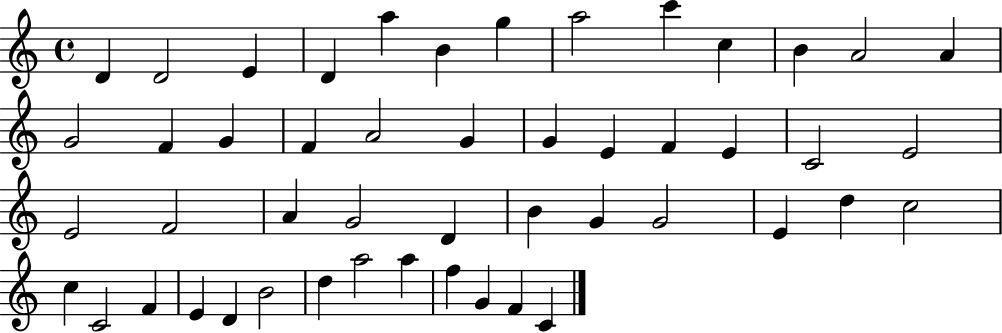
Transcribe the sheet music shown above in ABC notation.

X:1
T:
M:C
L:1/8
K:C
D2 D4 E2 | D2 a2 B2 g2 | a4 c'2 c2 | B2 A4 A2 |
G4 F2 G2 | F2 A4 G2 | G2 E2 F2 E2 | C4 E4 |
E4 F4 | A2 G4 D2 | B2 G2 G4 | E2 d2 c4 |
c2 C4 F2 | E2 D2 B4 | d2 a4 a2 | f2 G2 F2 C2 |]